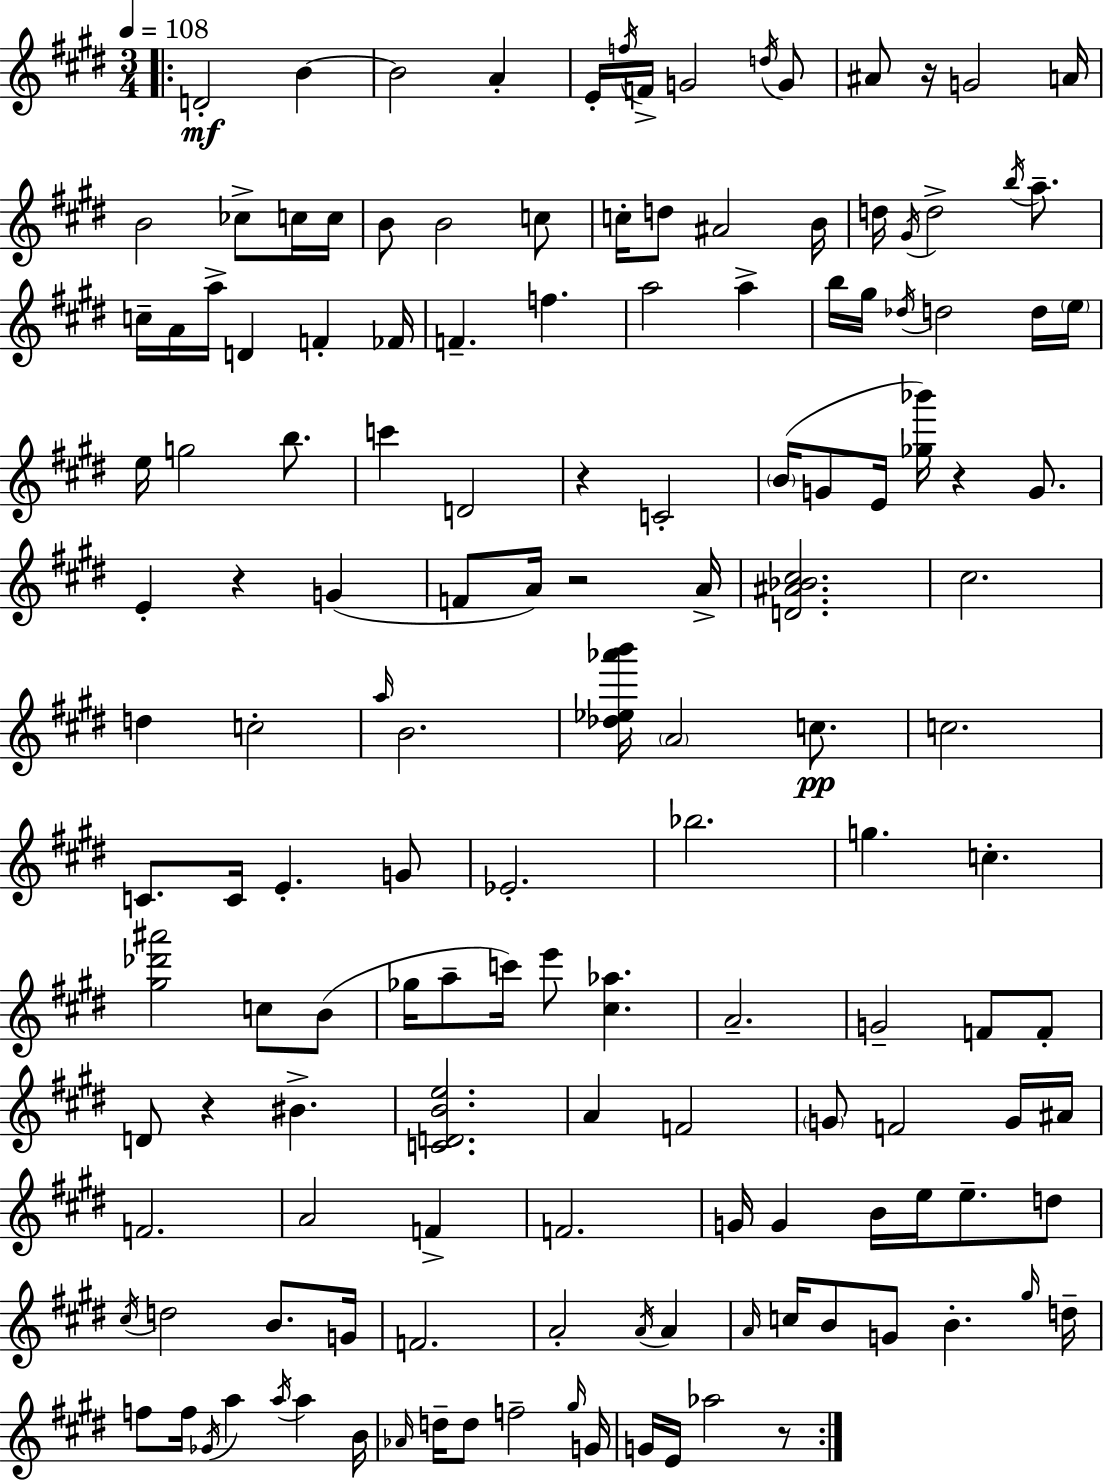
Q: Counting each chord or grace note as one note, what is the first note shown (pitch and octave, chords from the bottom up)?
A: D4